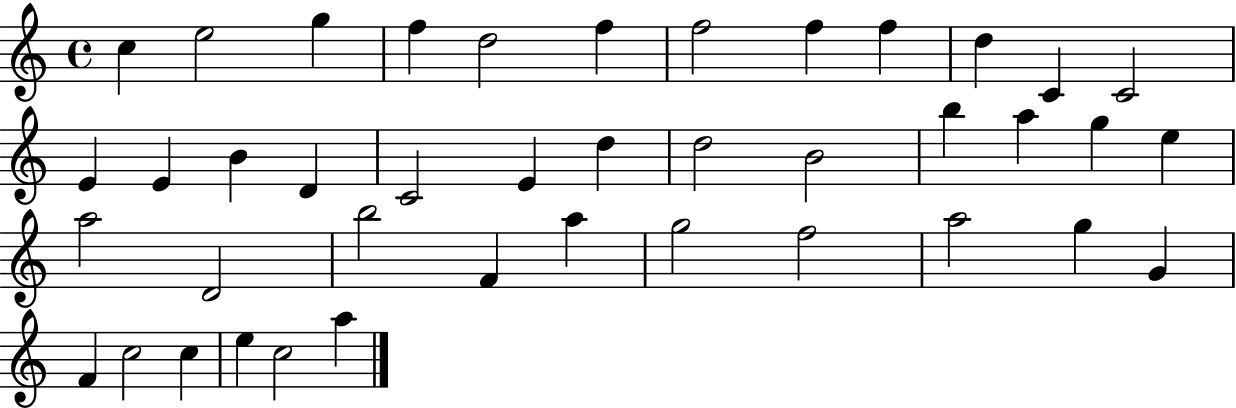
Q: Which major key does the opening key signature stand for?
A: C major